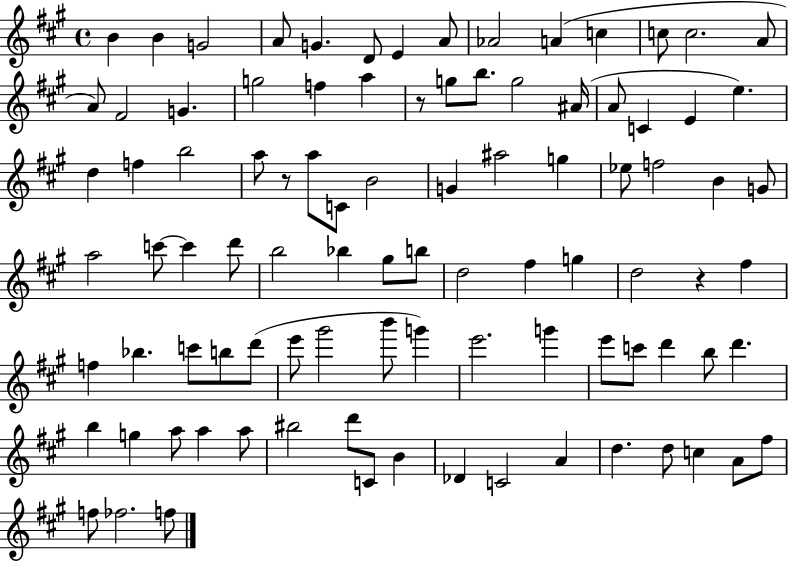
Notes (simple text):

B4/q B4/q G4/h A4/e G4/q. D4/e E4/q A4/e Ab4/h A4/q C5/q C5/e C5/h. A4/e A4/e F#4/h G4/q. G5/h F5/q A5/q R/e G5/e B5/e. G5/h A#4/s A4/e C4/q E4/q E5/q. D5/q F5/q B5/h A5/e R/e A5/e C4/e B4/h G4/q A#5/h G5/q Eb5/e F5/h B4/q G4/e A5/h C6/e C6/q D6/e B5/h Bb5/q G#5/e B5/e D5/h F#5/q G5/q D5/h R/q F#5/q F5/q Bb5/q. C6/e B5/e D6/e E6/e G#6/h B6/e G6/q E6/h. G6/q E6/e C6/e D6/q B5/e D6/q. B5/q G5/q A5/e A5/q A5/e B#5/h D6/e C4/e B4/q Db4/q C4/h A4/q D5/q. D5/e C5/q A4/e F#5/e F5/e Fb5/h. F5/e